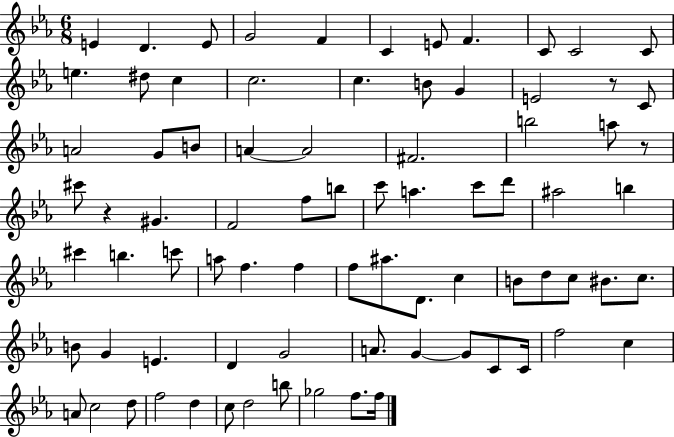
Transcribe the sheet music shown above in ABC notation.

X:1
T:
M:6/8
L:1/8
K:Eb
=E2 D3 =E | G4 F2 | C2 =E F3 | C C4 C |
=e3 ^d c2 | c6 | c3 =B G2 | =E4 z C |
=A4 G =B | =A2- =A4 | ^F6 | =b4 =a z |
^c' z2 ^G3 | F4 f =b | c' =a3 c' d' | ^a4 =b2 |
^c'2 =b3 =c' | =a f3 f2 | f ^a3/2 D3/2 c2 | =B d c ^B3/2 c3/2 |
=B G2 =E3 | D2 G4 | =A3/2 G2- G C C/2 | f4 c2 |
=A c4 d | f4 d2 | c d4 =b | _g4 f3/2 f/2 |]